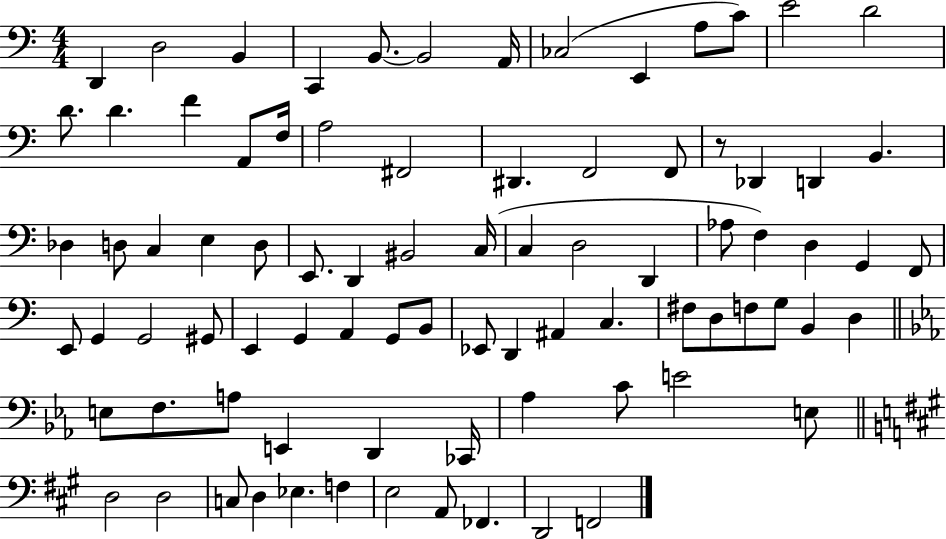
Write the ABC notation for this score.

X:1
T:
M:4/4
L:1/8
K:C clef=bass
D,,2 D,4 B,,2 | C,,2 B,,3/2- B,,4 A,,/2 | (_C,4 E,,2 A, =C) | E4 D4 |
D3/2 D3 F2 A,, F,/2 | A,4 ^F,,4 | ^D,,3 F,,4 F,, | z _D,,2 =D,,2 B,,3 |
_D,2 =D, C,2 E,2 =D, | E,,3/2 D,,2 ^B,,4 (C,/2 | C,2 D,4 D,,2 | _A, F,2) D,2 G,,2 F,, |
E,, G,,2 G,,4 ^G,, | E,,2 G,,2 A,,2 G,, B,, | _E,, D,,2 ^A,,2 C,3 | ^F, D, =F, G, B,,2 D,2 ||
K:Eb clef=bass
=E, F,3/2 =A, =E,,2 D,,2 _C,,/2 | A,2 C =E4 =E, ||
K:A clef=bass
D,4 D,4 | =C, D,2 _E,3 =F,2 | E,4 A,, _F,,3 | D,,4 =F,,4 |]